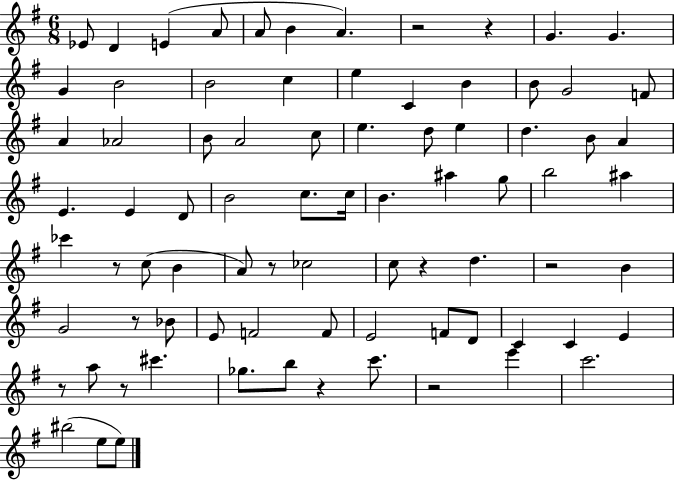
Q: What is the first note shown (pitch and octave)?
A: Eb4